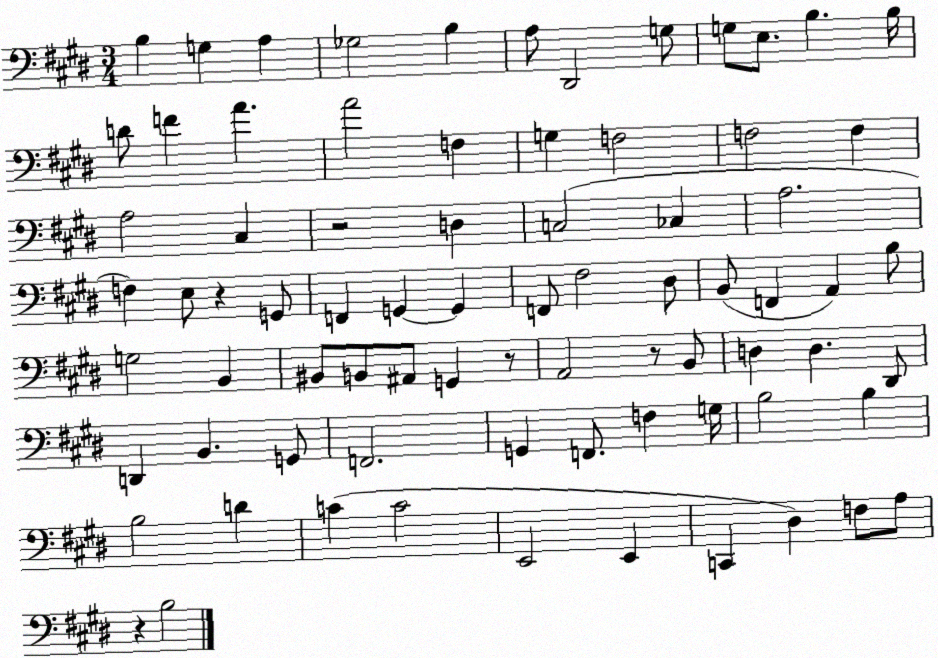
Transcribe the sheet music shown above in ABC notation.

X:1
T:
M:3/4
L:1/8
K:E clef=bass
B,2 =G,2 A,2 | _G,4 B,2 | A, D,,4 =G, | =G, E,3/2 B,3 B,/2 |
=D =F2 A3 | A4 =F,2 | =G,2 =F,4 | =F,4 =F,2 |
A,4 C,2 | z4 =D,2 | (=C,4 _C,2 | A,6 |
=F,2) E, z2 =G,, | =F,,2 =G,,2- =G,,2 | =F,, ^F,4 D, | (B,, =F,,2 A,,2) B, |
=G,4 B,,2 | ^B,, =B,, ^A,, =G,,2 z | A,,4 z B,, | =D,2 =D,3 ^D,, |
=D,,2 B,,3 =G,, | =F,,6 | =G,,2 =F,,3/2 =F,2 =G,/2 | B,4 B,2 |
B,4 =D2 | (=C2 =C4 | E,,4 E,,2 | =C,,2 D,2) =F, A, |
z2 B,4 |]